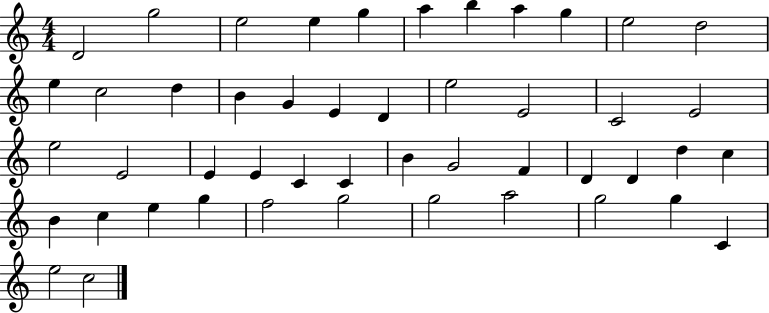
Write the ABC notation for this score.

X:1
T:
M:4/4
L:1/8
K:C
D4 g4 | e4 e2 g2 | a2 b2 a2 g2 | e4 d4 |
e2 c4 d2 | B2 G2 E2 D2 | e4 E4 | C4 E4 |
e4 E4 | E2 E2 C2 C2 | B2 G4 F2 | D2 D2 d2 c2 |
B2 c2 e2 g2 | f4 g4 | g4 a4 | g4 g2 C2 |
e4 c4 |]